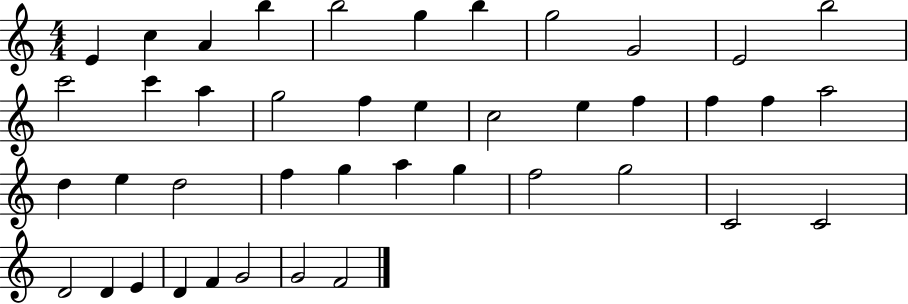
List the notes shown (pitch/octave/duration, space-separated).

E4/q C5/q A4/q B5/q B5/h G5/q B5/q G5/h G4/h E4/h B5/h C6/h C6/q A5/q G5/h F5/q E5/q C5/h E5/q F5/q F5/q F5/q A5/h D5/q E5/q D5/h F5/q G5/q A5/q G5/q F5/h G5/h C4/h C4/h D4/h D4/q E4/q D4/q F4/q G4/h G4/h F4/h